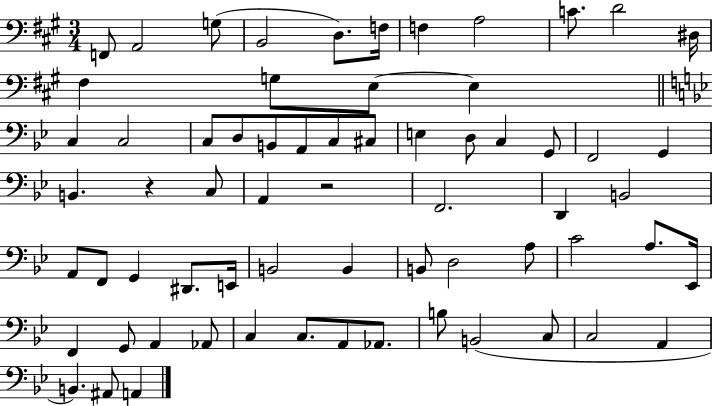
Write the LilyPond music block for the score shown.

{
  \clef bass
  \numericTimeSignature
  \time 3/4
  \key a \major
  f,8 a,2 g8( | b,2 d8.) f16 | f4 a2 | c'8. d'2 dis16 | \break fis4 g8 e8~ e4 | \bar "||" \break \key g \minor c4 c2 | c8 d8 b,8 a,8 c8 cis8 | e4 d8 c4 g,8 | f,2 g,4 | \break b,4. r4 c8 | a,4 r2 | f,2. | d,4 b,2 | \break a,8 f,8 g,4 dis,8. e,16 | b,2 b,4 | b,8 d2 a8 | c'2 a8. ees,16 | \break f,4 g,8 a,4 aes,8 | c4 c8. a,8 aes,8. | b8 b,2( c8 | c2 a,4 | \break b,4.) ais,8 a,4 | \bar "|."
}